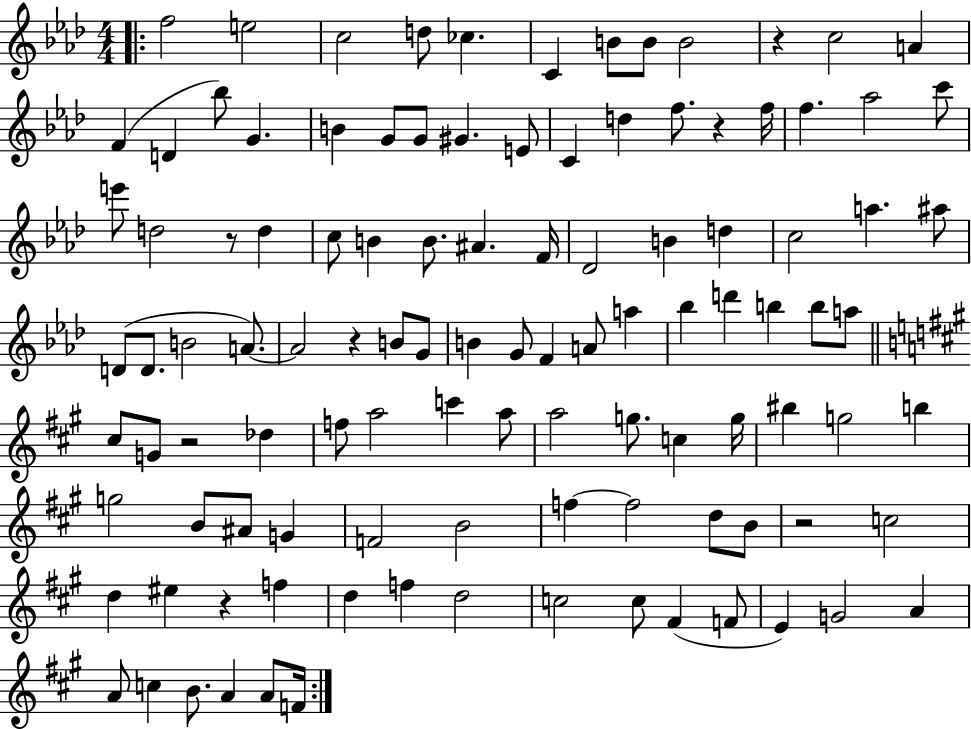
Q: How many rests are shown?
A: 7